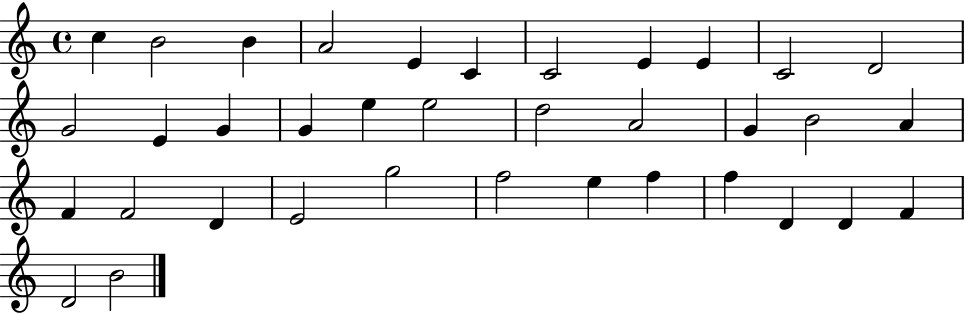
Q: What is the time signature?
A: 4/4